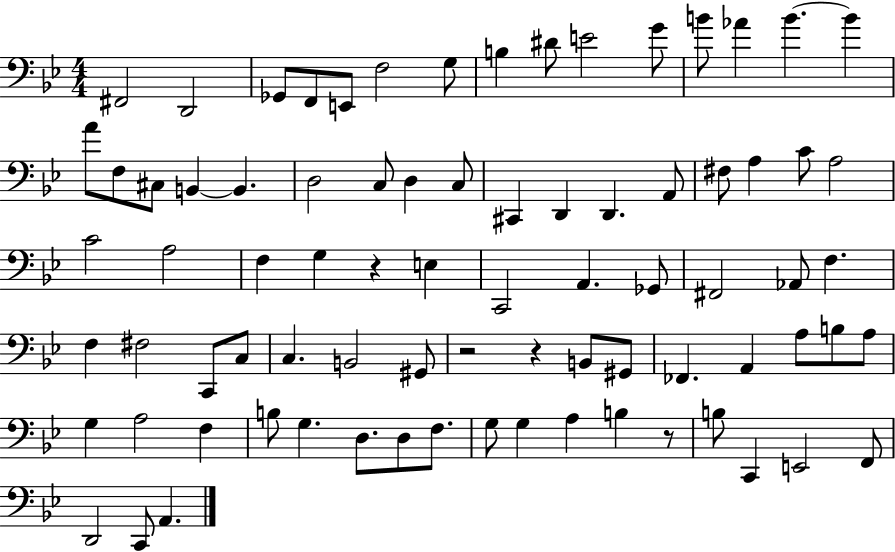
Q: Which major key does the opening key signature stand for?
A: Bb major